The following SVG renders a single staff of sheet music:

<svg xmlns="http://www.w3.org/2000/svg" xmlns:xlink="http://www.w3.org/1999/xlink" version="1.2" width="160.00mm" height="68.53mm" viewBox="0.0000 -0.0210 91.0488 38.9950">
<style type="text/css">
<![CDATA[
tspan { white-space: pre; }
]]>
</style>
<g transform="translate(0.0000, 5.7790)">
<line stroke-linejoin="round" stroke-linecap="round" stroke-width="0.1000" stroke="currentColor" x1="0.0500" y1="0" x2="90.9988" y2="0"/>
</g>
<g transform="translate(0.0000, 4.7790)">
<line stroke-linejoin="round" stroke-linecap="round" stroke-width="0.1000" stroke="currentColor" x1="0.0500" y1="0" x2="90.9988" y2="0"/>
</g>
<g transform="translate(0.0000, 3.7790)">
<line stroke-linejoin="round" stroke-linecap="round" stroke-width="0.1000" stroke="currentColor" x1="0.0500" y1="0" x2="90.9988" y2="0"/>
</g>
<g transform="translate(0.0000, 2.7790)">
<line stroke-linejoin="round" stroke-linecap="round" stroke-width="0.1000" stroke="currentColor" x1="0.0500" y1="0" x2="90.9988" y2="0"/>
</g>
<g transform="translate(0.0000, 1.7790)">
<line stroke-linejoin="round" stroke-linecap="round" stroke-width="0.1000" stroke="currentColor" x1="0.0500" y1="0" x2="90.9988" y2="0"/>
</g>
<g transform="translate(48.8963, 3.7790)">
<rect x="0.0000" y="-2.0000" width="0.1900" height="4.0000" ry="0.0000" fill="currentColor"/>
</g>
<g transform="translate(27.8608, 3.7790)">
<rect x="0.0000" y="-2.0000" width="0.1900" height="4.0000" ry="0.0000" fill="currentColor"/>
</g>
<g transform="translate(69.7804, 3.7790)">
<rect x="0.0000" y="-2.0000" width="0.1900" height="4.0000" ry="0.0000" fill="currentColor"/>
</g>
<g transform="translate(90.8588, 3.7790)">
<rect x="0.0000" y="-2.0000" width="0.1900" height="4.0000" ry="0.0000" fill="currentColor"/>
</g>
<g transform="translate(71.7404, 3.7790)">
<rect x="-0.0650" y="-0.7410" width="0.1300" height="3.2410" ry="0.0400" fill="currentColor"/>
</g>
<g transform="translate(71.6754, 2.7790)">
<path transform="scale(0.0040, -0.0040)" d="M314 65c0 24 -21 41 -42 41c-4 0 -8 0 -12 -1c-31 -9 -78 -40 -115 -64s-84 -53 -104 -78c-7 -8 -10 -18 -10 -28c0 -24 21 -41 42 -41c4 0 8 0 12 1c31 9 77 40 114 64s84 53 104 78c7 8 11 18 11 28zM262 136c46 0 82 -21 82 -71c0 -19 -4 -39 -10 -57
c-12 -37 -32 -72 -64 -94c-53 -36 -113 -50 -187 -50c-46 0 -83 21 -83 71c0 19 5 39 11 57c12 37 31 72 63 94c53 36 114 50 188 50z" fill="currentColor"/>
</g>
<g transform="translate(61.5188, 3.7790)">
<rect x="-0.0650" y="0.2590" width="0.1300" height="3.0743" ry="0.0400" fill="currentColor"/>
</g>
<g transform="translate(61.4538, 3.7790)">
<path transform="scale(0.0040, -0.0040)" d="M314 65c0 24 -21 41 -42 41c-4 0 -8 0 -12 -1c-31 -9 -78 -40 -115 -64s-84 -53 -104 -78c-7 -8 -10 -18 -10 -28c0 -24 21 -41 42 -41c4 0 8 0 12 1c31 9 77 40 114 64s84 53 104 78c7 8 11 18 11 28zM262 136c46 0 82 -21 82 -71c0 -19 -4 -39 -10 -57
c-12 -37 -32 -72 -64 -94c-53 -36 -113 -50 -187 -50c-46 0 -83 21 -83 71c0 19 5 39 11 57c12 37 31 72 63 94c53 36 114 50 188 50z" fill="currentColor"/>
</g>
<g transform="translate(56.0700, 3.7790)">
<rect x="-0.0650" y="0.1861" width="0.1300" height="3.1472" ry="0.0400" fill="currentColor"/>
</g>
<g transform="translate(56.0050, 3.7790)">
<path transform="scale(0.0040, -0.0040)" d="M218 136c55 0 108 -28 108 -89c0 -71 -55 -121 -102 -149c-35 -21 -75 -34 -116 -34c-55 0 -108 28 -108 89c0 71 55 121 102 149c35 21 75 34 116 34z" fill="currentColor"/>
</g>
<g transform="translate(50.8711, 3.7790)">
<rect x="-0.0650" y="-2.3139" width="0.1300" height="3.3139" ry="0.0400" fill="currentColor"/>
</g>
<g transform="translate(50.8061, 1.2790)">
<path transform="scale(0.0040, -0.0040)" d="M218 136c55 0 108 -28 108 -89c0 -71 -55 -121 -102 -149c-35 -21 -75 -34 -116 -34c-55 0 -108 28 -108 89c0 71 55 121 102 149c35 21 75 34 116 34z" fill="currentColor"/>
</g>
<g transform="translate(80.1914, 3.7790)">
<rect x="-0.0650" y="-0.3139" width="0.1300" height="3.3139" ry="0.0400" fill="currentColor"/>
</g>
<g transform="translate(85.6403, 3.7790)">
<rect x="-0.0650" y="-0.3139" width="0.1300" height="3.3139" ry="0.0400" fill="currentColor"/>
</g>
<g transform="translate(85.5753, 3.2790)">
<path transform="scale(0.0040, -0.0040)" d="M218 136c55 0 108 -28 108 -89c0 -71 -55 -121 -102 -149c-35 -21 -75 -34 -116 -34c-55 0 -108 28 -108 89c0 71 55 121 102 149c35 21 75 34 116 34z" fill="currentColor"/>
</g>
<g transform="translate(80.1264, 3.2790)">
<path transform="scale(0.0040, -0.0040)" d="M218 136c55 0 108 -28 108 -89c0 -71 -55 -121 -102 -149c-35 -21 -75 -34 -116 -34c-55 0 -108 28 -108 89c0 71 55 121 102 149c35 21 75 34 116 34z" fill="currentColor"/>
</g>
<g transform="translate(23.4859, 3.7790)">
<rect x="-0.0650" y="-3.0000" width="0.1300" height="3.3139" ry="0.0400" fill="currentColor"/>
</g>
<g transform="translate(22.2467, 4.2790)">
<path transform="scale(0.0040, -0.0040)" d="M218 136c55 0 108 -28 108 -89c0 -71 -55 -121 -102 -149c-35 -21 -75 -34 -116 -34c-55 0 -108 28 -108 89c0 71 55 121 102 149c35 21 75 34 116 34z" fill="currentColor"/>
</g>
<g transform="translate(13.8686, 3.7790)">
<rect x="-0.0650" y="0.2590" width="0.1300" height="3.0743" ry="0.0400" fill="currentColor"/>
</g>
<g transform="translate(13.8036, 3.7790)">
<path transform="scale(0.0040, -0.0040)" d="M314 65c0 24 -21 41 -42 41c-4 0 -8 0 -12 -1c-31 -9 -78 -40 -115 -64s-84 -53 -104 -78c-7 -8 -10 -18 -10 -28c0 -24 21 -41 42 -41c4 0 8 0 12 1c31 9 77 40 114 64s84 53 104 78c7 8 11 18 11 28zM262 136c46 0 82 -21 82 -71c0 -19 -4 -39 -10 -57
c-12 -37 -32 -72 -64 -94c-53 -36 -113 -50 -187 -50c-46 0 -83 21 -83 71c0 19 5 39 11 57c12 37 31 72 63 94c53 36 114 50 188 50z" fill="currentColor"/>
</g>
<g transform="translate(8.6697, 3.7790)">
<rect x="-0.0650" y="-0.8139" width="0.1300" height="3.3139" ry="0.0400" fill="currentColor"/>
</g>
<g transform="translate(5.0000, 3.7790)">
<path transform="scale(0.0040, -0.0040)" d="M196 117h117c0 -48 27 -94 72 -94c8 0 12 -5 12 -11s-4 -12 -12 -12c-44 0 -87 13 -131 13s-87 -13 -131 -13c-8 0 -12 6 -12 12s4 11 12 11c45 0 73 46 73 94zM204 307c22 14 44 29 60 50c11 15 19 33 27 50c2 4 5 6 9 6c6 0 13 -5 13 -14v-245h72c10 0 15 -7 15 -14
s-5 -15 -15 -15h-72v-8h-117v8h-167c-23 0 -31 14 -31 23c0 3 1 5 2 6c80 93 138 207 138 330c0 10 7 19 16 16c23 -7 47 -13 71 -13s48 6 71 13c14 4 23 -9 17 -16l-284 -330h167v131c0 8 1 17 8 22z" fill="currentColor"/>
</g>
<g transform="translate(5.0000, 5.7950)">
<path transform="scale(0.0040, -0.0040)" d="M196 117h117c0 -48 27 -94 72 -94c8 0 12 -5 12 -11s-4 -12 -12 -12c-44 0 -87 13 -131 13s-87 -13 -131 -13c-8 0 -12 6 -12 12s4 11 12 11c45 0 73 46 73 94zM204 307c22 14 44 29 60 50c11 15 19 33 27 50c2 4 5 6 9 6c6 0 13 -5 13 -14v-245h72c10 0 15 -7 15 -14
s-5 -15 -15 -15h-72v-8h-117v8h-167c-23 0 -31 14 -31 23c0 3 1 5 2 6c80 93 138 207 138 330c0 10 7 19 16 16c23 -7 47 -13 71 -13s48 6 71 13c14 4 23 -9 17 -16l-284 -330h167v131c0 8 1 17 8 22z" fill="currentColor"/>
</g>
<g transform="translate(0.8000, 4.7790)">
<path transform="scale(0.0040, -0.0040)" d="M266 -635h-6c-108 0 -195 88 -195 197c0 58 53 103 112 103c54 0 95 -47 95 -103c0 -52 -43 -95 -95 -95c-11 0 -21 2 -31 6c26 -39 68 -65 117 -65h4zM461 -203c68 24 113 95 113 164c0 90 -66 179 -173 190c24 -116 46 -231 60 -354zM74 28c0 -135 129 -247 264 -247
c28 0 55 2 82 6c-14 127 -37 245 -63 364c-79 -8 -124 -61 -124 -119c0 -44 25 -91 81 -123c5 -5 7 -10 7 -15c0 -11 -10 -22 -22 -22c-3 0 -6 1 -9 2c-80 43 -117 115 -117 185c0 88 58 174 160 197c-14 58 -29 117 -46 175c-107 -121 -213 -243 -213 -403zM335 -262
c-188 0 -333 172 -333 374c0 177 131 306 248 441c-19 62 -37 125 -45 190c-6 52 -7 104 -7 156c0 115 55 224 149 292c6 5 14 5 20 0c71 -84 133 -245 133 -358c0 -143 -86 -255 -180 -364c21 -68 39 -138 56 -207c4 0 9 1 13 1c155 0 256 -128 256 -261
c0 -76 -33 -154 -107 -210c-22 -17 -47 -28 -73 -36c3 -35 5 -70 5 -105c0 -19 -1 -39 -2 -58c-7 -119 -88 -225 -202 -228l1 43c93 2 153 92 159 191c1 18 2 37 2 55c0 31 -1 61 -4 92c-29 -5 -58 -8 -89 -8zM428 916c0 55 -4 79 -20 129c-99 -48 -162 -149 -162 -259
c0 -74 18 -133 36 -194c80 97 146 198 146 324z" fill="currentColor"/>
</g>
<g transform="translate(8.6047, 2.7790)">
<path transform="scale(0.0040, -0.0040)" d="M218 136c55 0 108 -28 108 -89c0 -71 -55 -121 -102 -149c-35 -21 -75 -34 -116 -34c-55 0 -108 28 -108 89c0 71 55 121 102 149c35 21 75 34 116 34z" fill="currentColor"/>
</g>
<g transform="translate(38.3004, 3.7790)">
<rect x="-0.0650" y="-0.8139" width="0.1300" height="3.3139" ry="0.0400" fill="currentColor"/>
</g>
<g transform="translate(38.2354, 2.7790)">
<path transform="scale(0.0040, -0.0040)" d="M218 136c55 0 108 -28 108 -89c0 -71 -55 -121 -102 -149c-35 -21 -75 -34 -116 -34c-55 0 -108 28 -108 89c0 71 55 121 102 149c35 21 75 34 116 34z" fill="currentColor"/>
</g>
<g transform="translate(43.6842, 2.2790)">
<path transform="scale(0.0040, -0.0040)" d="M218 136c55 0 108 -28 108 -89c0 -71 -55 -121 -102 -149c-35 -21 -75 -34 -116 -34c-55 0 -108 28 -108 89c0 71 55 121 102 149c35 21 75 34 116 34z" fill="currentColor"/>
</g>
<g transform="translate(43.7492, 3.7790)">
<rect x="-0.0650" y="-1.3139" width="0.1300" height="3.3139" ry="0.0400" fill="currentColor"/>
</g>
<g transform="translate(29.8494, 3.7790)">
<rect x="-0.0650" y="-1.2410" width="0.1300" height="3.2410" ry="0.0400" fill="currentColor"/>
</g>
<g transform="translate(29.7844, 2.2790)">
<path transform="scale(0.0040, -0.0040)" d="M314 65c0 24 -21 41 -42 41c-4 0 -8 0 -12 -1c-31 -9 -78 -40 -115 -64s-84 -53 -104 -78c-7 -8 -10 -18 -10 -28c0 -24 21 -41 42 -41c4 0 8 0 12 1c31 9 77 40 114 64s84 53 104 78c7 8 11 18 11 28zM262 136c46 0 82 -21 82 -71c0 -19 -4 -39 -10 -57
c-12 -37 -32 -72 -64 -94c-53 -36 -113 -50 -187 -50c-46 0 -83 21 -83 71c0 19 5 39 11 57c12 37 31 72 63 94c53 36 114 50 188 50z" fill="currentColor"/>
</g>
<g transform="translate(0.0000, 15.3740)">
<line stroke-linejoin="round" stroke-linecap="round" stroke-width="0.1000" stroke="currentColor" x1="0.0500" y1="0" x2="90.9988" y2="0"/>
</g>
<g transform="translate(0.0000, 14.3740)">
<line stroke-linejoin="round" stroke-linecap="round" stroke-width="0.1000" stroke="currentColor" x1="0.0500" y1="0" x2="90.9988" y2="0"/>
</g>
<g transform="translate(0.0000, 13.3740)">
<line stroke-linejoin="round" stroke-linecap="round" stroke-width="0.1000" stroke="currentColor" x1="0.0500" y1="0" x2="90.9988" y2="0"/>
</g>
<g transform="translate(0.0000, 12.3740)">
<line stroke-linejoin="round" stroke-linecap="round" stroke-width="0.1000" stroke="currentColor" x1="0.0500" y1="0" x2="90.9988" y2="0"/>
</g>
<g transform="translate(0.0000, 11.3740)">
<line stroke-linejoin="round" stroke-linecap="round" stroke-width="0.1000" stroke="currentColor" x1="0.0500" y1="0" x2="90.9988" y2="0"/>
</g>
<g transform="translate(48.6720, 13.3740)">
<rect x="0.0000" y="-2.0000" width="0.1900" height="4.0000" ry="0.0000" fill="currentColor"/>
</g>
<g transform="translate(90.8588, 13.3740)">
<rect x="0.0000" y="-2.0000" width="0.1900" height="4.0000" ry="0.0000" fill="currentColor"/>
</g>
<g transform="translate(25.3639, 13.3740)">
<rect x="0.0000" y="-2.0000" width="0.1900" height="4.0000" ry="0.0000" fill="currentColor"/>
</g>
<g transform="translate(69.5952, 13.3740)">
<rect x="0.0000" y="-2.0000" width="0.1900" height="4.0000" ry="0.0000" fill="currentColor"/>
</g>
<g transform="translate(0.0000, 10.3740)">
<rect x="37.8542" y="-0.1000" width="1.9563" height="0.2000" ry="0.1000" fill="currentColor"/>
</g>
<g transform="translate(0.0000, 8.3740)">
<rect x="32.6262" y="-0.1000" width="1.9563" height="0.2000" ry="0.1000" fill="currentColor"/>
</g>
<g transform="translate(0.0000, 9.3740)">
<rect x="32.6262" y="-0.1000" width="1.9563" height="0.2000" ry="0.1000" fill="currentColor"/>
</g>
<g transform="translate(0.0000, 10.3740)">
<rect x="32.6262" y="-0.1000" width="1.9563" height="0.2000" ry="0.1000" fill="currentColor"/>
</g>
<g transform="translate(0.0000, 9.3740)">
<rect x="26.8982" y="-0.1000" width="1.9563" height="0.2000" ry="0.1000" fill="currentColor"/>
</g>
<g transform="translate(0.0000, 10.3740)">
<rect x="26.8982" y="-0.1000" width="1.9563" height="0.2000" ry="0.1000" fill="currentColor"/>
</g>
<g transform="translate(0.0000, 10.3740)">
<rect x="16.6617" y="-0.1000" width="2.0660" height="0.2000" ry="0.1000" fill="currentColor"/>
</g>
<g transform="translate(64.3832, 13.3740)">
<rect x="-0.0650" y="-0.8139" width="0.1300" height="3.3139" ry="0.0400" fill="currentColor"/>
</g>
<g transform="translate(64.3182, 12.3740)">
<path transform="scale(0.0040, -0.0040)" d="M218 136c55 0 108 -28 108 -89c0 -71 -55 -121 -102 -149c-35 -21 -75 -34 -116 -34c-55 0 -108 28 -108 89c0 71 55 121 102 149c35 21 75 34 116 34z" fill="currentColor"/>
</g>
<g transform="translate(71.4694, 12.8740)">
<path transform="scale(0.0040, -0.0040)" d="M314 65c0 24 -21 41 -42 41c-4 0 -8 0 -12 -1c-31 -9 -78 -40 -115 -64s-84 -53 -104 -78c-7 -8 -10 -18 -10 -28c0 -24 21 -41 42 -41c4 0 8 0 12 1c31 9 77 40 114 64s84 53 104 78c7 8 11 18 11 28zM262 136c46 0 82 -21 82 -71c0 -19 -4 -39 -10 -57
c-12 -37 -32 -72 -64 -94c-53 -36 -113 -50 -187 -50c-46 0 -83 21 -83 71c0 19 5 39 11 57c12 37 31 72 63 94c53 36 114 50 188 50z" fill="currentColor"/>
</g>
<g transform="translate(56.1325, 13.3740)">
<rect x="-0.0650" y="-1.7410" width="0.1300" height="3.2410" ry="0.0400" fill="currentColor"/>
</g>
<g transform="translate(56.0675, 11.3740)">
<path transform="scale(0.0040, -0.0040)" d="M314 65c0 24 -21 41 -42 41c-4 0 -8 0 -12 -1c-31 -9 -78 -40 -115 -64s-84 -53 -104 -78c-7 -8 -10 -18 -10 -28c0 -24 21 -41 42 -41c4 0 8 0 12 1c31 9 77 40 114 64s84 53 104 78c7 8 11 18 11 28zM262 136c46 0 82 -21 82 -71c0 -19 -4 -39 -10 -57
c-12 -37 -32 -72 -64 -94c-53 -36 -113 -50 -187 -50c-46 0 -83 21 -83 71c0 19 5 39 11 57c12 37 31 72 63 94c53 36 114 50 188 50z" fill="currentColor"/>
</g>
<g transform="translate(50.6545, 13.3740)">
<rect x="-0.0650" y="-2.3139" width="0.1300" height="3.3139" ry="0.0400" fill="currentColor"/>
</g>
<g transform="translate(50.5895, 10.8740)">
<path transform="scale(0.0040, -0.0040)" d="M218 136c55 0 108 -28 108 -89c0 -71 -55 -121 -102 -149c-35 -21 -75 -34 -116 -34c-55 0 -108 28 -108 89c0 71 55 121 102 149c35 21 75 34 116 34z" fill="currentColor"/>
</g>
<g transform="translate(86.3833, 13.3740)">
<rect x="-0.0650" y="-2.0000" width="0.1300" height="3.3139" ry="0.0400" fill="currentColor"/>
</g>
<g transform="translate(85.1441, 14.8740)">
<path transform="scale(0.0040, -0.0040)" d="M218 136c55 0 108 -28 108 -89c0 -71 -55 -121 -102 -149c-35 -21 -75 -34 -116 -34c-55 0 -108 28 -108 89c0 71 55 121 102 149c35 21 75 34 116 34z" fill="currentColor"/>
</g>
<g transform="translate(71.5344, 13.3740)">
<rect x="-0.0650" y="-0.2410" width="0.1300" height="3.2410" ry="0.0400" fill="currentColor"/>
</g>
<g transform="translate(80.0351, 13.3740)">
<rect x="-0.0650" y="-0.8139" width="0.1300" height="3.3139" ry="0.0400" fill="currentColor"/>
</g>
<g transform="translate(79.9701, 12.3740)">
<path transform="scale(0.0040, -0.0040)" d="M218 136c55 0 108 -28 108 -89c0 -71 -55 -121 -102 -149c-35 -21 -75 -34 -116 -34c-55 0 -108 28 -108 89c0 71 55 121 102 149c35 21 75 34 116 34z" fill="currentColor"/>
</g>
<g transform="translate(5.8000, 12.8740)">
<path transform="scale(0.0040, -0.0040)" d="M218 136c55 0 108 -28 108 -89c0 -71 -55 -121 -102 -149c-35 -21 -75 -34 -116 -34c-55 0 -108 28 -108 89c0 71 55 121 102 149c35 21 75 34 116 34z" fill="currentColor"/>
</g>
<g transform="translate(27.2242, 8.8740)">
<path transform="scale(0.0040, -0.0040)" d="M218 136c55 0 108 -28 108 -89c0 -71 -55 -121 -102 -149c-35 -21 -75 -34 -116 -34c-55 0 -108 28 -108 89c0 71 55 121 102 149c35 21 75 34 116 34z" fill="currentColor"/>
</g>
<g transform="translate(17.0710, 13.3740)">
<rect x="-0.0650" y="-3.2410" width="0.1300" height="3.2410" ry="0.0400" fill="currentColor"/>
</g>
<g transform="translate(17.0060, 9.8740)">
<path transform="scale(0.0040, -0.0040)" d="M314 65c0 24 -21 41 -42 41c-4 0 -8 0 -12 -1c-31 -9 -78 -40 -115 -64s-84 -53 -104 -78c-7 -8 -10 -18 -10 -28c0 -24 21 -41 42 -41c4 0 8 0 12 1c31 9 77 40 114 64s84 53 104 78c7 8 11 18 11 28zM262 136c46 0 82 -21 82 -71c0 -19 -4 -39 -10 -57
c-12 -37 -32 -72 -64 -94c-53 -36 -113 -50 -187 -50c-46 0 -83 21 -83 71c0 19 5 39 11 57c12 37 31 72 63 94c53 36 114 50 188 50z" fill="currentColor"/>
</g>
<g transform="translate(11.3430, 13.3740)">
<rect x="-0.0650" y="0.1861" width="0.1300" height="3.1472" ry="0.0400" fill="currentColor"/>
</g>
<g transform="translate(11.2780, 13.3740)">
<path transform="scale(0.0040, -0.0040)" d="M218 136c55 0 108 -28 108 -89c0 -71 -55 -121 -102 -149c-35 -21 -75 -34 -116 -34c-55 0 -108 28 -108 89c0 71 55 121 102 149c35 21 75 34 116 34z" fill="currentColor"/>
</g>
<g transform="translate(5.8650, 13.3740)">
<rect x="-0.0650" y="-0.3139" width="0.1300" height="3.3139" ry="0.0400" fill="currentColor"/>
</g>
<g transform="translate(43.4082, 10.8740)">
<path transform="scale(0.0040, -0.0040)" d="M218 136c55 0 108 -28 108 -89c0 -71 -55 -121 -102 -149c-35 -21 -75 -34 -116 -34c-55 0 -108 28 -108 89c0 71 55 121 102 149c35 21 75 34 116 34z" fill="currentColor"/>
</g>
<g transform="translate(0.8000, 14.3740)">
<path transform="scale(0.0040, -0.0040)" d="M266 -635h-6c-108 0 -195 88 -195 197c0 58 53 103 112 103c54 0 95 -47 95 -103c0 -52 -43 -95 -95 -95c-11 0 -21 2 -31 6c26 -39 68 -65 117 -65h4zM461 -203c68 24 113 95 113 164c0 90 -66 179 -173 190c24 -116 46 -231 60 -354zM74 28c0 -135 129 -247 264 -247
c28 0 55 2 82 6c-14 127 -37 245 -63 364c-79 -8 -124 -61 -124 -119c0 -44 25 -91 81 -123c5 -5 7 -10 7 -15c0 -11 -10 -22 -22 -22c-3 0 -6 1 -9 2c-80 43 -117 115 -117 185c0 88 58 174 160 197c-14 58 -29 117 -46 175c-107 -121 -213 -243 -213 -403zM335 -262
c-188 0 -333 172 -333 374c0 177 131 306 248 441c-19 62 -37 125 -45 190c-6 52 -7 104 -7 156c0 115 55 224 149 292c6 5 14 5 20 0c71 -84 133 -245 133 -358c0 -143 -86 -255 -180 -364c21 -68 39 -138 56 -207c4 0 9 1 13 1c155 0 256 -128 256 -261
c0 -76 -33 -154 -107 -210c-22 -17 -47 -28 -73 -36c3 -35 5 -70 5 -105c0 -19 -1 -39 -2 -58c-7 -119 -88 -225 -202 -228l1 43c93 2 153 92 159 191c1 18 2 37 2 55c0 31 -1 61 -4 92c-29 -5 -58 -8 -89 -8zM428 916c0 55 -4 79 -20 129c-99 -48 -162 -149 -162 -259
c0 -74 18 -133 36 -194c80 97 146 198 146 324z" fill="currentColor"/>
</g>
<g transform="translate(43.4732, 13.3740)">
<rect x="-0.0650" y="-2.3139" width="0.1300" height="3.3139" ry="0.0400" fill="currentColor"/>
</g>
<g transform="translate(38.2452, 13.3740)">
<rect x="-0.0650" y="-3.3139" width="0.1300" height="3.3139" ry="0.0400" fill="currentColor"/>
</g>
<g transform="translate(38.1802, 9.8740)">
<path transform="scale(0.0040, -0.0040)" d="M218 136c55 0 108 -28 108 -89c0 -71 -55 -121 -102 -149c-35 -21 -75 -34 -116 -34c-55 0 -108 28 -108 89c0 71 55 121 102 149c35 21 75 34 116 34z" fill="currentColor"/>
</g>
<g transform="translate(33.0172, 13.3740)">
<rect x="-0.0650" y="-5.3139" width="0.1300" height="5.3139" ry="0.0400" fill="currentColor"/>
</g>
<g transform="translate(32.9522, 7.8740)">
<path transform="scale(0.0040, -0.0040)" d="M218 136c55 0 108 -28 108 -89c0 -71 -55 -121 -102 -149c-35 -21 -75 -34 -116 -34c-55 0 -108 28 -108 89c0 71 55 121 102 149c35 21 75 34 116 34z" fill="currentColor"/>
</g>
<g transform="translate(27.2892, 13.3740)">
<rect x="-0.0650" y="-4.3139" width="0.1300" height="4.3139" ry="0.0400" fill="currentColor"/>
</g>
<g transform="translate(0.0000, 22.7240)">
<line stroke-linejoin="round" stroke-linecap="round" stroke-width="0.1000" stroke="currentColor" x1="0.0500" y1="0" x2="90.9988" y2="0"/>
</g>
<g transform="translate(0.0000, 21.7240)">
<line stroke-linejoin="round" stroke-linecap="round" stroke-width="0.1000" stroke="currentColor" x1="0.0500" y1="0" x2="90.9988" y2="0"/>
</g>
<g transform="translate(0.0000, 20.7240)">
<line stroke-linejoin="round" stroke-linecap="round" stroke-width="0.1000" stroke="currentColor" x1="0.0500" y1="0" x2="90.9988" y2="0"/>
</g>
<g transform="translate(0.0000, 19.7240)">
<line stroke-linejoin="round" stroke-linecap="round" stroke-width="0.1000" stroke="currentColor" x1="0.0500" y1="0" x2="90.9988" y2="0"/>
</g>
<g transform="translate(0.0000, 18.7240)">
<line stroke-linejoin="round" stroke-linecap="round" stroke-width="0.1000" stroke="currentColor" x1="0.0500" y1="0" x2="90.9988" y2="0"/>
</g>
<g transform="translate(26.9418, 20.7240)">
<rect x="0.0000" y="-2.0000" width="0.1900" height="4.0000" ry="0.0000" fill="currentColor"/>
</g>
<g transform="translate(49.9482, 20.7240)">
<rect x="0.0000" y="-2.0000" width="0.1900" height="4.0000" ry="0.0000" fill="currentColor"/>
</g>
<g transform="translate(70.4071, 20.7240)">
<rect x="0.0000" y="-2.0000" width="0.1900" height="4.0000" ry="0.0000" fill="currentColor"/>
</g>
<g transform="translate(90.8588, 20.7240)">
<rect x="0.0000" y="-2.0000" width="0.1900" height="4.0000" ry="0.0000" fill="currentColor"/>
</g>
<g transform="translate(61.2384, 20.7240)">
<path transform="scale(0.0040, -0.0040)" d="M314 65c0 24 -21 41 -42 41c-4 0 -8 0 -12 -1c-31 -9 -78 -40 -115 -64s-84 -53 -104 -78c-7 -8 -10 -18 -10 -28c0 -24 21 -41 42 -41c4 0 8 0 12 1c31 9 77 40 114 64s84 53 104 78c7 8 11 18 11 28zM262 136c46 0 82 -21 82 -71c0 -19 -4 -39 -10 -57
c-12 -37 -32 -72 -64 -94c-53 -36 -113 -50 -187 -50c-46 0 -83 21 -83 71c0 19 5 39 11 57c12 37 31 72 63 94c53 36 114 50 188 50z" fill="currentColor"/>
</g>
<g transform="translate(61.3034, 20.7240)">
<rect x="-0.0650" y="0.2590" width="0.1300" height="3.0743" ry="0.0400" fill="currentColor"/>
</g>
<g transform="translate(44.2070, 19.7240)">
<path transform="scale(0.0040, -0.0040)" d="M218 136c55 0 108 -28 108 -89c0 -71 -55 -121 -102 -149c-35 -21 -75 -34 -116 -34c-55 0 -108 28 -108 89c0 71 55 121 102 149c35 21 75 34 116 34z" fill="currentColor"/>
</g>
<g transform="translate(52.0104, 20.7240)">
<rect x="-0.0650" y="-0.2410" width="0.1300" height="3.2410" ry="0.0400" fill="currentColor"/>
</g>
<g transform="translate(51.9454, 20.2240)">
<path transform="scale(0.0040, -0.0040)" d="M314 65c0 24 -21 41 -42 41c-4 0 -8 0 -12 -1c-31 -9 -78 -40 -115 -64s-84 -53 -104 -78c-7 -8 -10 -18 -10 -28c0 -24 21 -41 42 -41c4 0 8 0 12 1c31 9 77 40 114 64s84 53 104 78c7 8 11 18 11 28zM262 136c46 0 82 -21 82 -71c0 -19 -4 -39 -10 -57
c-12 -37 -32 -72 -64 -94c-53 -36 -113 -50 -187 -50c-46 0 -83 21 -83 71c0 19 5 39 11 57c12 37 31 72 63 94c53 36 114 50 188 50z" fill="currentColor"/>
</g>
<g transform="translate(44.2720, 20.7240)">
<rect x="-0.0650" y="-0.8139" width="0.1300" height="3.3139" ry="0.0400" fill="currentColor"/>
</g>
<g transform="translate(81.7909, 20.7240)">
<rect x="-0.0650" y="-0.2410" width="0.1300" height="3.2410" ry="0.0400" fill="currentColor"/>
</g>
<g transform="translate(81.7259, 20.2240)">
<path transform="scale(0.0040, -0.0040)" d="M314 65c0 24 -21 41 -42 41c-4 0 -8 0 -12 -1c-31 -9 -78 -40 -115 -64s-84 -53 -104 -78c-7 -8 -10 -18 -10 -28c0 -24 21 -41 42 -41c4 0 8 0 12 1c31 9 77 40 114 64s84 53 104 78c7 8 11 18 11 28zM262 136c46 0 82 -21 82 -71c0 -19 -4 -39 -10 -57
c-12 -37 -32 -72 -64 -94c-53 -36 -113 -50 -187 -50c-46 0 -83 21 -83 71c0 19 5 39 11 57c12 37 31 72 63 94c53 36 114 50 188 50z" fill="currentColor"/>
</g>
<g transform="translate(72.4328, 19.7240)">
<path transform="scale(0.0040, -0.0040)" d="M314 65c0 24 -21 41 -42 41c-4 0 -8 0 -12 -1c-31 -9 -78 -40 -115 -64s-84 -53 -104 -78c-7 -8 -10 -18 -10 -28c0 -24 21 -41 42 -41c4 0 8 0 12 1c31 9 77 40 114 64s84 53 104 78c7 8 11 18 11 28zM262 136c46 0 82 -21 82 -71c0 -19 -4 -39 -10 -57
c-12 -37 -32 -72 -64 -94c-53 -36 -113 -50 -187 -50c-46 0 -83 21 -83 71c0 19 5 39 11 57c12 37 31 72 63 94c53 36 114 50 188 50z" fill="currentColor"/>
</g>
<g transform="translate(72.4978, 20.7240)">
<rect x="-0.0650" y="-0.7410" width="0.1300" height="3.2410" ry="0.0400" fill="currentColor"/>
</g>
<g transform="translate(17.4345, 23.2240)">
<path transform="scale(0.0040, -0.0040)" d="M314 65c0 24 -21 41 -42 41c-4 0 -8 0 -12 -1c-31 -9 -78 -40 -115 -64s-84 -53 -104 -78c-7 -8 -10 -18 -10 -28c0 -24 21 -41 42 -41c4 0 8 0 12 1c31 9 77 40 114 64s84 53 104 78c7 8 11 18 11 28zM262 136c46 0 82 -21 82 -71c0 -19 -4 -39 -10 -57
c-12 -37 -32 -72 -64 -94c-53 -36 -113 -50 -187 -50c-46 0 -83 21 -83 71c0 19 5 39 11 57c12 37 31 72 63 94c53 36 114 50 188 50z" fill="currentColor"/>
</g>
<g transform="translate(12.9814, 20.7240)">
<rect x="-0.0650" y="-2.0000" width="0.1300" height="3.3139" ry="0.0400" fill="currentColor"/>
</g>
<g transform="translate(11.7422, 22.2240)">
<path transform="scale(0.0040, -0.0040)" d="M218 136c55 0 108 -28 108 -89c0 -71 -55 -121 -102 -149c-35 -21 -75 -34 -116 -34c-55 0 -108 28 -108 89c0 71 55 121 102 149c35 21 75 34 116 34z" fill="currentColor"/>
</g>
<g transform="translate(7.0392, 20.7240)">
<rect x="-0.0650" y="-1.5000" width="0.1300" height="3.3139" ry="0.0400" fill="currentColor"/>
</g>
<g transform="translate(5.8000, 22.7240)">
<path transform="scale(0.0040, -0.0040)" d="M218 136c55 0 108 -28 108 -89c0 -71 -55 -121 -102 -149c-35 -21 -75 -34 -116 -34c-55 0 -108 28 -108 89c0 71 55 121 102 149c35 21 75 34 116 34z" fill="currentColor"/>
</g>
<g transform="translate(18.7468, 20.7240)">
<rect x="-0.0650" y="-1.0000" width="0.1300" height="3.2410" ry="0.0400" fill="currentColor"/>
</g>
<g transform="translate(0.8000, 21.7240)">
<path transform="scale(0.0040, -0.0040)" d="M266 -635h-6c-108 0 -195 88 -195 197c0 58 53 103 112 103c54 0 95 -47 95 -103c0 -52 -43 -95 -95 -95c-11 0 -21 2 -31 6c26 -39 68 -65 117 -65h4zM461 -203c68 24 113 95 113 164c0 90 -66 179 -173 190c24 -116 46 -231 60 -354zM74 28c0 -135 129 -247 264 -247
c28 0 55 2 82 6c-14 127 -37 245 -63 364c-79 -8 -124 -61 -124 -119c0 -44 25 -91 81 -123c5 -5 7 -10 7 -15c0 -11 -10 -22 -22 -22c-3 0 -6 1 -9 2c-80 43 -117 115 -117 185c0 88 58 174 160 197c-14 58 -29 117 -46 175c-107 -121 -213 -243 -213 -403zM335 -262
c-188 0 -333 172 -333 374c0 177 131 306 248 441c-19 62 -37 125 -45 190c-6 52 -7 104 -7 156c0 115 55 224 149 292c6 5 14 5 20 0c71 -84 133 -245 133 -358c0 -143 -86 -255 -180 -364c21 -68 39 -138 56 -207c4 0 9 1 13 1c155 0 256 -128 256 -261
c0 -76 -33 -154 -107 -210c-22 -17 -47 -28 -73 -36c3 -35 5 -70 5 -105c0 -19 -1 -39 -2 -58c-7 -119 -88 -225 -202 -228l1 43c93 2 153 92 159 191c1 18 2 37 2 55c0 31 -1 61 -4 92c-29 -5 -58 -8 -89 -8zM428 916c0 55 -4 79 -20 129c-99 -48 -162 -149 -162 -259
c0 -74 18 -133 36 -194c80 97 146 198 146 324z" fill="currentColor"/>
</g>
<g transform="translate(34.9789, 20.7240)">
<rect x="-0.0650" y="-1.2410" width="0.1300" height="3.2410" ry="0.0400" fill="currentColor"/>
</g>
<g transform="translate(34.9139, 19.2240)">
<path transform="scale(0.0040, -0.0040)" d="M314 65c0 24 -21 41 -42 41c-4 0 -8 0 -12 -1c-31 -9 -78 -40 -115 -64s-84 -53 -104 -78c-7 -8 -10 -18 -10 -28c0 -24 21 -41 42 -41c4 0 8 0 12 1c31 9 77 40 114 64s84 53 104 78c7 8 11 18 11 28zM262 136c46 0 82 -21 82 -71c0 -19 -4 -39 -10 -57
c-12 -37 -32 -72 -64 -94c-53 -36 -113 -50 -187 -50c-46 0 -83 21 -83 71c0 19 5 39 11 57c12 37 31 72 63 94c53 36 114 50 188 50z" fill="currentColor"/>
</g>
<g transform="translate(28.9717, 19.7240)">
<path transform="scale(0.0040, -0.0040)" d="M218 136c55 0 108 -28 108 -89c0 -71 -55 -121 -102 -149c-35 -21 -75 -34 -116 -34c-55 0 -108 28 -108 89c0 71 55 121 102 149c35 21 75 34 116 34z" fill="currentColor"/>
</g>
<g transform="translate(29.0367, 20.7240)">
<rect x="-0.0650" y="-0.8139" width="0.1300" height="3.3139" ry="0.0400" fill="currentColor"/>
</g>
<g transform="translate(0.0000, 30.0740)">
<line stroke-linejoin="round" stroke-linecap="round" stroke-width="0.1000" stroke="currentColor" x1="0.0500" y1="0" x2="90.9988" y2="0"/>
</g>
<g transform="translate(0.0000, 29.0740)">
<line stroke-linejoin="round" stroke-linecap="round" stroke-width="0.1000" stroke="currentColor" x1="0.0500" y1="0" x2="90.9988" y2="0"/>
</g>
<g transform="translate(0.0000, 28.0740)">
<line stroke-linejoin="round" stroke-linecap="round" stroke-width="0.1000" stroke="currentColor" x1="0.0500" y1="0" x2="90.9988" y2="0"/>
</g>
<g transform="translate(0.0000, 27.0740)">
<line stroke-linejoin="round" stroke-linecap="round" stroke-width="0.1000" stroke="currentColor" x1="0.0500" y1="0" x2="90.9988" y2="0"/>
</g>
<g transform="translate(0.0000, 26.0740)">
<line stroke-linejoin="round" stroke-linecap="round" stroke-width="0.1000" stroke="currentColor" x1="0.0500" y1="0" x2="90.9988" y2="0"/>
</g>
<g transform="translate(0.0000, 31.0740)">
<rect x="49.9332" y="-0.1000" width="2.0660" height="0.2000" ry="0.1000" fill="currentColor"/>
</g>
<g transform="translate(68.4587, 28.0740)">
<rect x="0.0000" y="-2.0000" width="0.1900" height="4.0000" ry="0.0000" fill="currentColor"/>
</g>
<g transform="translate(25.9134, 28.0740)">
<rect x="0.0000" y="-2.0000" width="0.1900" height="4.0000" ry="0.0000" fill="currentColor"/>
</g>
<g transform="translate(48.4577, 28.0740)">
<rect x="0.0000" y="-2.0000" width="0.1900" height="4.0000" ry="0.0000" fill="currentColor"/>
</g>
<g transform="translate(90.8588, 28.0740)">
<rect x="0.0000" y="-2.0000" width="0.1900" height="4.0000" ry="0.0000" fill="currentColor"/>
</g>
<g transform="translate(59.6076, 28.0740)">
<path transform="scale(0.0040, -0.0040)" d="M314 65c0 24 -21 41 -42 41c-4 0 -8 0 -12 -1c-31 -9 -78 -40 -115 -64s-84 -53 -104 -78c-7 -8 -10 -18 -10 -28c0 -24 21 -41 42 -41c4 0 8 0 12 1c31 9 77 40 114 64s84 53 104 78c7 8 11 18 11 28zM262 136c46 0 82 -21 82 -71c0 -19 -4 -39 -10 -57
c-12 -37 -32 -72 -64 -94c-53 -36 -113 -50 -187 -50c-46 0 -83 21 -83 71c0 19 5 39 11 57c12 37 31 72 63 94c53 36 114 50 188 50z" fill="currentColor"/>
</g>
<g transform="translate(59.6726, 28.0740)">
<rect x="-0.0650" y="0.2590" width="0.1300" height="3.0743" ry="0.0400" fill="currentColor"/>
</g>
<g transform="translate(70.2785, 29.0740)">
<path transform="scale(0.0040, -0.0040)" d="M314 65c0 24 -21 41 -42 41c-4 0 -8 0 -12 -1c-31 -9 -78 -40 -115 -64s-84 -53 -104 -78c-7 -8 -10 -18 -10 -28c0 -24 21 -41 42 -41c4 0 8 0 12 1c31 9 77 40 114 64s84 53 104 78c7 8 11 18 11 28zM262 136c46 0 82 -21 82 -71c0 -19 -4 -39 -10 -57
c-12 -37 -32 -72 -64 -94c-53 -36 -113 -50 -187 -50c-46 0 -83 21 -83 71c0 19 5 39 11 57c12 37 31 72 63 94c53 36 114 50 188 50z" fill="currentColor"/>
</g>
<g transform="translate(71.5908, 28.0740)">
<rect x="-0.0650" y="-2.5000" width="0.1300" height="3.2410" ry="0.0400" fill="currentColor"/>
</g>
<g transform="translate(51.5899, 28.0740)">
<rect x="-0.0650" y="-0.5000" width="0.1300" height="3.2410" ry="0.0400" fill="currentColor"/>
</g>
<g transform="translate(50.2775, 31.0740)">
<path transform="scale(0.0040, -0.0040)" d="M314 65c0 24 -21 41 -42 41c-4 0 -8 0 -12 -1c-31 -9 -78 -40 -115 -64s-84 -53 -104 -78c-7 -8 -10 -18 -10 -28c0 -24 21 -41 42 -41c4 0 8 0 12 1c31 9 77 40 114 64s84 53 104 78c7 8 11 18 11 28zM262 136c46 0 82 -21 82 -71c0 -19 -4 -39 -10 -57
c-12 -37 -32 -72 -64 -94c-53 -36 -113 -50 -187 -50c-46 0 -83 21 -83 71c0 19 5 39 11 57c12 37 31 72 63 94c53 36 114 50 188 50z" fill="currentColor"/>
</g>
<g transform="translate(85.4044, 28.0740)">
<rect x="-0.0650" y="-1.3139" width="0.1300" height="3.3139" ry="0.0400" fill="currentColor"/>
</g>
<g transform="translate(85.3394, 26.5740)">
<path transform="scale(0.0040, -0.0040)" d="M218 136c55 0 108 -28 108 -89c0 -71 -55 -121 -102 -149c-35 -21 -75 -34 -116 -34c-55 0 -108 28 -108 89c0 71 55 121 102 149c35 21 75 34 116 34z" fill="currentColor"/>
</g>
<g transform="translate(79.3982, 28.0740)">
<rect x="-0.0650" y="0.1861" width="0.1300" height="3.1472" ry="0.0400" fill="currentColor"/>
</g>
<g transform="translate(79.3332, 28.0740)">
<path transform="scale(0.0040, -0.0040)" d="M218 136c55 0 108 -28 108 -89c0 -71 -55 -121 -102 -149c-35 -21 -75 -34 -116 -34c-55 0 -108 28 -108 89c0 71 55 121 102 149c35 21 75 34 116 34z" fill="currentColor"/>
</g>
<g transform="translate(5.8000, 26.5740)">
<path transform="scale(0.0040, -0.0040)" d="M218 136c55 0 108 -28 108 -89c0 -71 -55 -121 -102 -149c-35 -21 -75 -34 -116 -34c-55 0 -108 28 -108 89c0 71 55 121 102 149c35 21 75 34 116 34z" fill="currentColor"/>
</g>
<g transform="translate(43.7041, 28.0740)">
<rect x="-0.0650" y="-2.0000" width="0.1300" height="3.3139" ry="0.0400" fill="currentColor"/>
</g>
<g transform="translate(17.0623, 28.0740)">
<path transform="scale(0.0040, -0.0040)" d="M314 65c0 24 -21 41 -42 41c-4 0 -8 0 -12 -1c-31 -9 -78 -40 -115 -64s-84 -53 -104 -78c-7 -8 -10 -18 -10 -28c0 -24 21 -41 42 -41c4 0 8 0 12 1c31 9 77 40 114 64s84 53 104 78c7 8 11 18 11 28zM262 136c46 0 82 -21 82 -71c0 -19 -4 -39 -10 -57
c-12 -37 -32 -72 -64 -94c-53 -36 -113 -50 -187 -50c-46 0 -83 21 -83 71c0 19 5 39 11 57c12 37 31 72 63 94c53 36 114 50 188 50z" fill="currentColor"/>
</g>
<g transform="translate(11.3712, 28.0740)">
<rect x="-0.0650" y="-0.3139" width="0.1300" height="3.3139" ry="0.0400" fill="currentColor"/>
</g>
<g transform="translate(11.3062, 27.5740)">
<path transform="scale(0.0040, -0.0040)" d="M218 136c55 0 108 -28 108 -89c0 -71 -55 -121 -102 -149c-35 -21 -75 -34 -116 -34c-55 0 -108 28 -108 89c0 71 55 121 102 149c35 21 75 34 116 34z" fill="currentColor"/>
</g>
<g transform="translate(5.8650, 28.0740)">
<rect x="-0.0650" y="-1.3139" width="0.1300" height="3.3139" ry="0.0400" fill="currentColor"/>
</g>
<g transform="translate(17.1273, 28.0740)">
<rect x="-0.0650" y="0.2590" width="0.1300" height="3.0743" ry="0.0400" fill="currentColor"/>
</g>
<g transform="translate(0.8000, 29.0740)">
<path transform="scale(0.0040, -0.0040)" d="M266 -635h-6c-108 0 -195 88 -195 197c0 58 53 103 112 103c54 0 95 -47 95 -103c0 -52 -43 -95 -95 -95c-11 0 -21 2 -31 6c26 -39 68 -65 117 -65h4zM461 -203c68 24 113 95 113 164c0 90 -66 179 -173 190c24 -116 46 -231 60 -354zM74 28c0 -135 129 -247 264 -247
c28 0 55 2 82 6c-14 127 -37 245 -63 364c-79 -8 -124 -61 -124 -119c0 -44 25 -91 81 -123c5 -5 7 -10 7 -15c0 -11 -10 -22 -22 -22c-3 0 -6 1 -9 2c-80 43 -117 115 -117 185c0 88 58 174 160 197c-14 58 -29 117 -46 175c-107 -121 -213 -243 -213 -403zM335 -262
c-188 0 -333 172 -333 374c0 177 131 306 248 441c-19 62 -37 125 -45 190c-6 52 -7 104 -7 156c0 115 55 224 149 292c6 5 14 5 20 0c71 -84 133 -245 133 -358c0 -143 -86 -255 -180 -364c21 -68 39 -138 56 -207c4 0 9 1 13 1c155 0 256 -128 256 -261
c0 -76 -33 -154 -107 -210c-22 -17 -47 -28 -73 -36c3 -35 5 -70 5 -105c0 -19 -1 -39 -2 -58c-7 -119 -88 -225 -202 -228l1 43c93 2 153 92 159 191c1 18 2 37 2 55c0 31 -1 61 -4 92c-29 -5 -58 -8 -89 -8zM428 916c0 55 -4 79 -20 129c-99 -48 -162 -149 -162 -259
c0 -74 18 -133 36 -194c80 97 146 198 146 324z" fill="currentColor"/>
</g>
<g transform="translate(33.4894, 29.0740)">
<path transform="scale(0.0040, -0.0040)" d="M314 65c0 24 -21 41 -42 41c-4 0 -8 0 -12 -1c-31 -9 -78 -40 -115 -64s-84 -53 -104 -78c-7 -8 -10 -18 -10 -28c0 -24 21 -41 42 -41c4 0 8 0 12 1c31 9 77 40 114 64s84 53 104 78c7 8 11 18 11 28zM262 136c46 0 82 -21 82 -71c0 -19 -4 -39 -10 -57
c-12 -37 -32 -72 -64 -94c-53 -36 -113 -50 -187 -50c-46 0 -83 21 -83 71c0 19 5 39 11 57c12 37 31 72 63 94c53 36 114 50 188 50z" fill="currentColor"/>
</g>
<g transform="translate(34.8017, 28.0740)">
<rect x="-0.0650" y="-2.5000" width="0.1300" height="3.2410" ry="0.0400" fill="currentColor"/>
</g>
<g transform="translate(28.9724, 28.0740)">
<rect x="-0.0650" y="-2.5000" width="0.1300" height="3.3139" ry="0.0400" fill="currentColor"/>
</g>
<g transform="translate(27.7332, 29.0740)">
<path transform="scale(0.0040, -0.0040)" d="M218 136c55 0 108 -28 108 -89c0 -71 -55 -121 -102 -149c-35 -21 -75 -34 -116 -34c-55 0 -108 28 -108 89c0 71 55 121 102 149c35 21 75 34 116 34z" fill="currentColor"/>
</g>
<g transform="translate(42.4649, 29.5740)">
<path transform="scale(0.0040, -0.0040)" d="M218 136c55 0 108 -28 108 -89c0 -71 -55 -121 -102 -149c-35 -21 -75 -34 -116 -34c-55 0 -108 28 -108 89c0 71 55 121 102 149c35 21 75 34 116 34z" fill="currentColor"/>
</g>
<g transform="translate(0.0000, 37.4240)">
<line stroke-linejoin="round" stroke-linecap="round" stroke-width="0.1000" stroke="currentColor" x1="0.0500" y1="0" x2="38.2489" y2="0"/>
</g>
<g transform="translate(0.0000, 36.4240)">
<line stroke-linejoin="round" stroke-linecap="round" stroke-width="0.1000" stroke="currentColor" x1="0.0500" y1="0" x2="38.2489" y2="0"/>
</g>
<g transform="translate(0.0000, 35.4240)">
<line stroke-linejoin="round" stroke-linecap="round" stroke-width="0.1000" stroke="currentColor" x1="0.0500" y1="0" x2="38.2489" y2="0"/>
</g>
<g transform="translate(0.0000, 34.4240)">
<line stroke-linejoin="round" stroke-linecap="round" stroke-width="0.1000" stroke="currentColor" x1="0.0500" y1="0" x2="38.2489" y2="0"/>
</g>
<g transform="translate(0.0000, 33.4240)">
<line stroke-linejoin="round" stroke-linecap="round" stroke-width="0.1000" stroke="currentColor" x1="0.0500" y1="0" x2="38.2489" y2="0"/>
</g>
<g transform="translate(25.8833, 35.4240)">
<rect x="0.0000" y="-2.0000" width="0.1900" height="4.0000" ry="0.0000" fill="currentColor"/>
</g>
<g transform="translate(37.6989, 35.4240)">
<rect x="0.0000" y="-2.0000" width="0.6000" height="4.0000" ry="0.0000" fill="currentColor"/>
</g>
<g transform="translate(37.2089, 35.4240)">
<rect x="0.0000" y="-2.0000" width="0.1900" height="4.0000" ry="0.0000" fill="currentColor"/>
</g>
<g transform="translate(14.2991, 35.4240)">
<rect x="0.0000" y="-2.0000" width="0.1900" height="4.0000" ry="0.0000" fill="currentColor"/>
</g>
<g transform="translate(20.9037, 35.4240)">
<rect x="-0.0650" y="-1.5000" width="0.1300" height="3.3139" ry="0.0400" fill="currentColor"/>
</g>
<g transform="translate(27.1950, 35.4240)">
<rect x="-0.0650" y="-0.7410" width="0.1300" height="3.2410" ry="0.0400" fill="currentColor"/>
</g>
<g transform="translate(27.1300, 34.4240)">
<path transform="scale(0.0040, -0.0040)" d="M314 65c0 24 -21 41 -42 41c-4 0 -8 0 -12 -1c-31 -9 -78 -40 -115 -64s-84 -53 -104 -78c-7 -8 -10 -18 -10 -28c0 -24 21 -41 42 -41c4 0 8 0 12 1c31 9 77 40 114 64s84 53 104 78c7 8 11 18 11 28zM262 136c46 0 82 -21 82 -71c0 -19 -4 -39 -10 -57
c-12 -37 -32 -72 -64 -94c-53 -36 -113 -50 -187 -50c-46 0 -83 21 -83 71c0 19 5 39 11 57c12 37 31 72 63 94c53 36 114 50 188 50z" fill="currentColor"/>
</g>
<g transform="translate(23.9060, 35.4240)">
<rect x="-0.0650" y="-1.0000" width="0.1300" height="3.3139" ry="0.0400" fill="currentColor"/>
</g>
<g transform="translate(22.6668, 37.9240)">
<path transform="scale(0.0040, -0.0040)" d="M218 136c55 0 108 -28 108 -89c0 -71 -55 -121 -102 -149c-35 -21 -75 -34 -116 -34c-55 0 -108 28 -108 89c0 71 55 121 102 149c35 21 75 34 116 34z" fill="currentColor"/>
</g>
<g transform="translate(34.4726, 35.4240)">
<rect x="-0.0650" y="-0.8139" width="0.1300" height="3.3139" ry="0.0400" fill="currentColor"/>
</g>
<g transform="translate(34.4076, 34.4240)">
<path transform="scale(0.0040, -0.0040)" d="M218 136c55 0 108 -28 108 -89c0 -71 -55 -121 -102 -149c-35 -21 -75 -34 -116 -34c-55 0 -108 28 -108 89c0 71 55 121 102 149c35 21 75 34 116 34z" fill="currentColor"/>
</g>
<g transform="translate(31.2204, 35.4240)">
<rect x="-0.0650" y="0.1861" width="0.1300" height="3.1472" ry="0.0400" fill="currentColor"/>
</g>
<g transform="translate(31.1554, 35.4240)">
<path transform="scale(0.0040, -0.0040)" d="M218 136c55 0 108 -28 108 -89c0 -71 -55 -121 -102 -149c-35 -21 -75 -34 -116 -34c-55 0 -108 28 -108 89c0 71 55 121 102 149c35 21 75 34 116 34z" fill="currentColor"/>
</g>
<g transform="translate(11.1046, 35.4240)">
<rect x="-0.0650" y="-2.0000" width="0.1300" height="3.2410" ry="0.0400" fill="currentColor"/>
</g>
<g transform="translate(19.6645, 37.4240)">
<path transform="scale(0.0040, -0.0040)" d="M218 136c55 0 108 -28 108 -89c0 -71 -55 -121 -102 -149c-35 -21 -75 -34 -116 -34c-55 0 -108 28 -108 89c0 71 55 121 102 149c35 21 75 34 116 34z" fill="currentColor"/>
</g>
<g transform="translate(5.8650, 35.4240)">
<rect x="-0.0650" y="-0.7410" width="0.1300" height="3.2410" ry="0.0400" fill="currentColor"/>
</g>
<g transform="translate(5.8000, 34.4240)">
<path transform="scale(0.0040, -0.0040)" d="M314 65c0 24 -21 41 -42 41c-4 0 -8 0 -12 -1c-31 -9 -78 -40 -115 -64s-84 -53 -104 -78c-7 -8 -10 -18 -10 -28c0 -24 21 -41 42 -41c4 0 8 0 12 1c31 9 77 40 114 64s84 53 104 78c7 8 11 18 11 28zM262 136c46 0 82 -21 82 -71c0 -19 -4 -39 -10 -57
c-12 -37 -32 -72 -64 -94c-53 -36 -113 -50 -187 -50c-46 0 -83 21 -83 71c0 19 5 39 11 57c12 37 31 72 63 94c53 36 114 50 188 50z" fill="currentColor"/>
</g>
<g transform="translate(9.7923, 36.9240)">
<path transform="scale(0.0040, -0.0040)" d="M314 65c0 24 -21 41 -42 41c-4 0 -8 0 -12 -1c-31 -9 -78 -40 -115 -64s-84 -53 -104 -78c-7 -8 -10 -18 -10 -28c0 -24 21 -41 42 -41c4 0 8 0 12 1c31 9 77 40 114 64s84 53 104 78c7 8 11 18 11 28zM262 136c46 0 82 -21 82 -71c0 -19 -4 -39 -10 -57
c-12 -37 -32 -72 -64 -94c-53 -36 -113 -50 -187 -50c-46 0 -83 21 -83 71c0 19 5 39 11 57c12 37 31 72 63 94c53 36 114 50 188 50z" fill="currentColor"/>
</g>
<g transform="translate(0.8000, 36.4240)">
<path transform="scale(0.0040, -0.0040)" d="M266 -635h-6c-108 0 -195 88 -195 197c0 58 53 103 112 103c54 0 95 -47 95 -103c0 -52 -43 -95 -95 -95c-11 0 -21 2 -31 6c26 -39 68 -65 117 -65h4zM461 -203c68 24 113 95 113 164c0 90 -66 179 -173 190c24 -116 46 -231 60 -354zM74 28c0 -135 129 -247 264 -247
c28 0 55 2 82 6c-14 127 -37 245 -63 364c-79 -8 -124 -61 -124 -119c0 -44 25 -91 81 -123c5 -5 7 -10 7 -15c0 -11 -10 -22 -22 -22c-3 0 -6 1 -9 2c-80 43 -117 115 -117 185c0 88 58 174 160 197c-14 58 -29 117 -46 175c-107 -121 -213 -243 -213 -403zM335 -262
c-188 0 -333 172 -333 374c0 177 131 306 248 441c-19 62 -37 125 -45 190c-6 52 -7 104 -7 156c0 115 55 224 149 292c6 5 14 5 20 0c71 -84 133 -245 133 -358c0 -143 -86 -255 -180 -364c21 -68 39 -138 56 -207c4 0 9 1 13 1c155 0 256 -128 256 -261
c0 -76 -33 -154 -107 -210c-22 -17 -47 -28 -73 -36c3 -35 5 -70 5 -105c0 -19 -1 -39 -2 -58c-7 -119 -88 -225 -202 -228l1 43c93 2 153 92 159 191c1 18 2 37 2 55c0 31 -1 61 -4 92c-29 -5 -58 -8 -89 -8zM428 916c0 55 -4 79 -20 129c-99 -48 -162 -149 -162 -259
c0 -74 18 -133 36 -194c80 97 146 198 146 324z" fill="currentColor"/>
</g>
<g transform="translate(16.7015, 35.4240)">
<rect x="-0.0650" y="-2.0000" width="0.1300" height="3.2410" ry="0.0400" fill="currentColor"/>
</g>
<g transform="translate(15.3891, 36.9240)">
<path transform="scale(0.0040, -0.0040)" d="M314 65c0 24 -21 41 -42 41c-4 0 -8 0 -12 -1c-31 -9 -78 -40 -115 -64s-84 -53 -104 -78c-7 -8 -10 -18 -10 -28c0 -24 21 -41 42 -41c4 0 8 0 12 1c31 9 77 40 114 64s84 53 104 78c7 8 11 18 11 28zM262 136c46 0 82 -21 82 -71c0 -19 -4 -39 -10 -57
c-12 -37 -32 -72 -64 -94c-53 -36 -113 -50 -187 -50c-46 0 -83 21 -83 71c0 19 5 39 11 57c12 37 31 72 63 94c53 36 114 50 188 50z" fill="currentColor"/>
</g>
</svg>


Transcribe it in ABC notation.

X:1
T:
M:4/4
L:1/8
K:C
d2 B4 A2 | e4 d2 e2 | g2 B2 B4 | d4 c2 c2 |
c2 B2 b4 | d'2 f'2 b2 g2 | g2 f4 d2 | c4 d2 F2 |
E2 F2 D4 | d2 e4 d2 | c4 B4 | d4 c4 |
e2 c2 B4 | G2 G4 F2 | C4 B4 | G4 B2 e2 |
d4 F4 | F4 E2 D2 | d4 B2 d2 |]